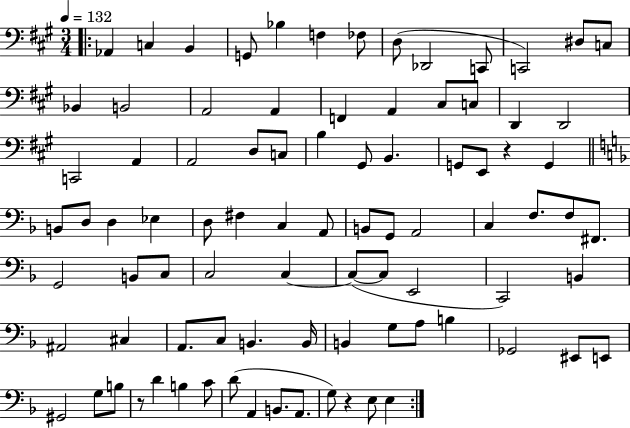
{
  \clef bass
  \numericTimeSignature
  \time 3/4
  \key a \major
  \tempo 4 = 132
  \repeat volta 2 { \bar ".|:" aes,4 c4 b,4 | g,8 bes4 f4 fes8 | d8( des,2 c,8 | c,2) dis8 c8 | \break bes,4 b,2 | a,2 a,4 | f,4 a,4 cis8 c8 | d,4 d,2 | \break c,2 a,4 | a,2 d8 c8 | b4 gis,8 b,4. | g,8 e,8 r4 g,4 | \break \bar "||" \break \key d \minor b,8 d8 d4 ees4 | d8 fis4 c4 a,8 | b,8 g,8 a,2 | c4 f8. f8 fis,8. | \break g,2 b,8 c8 | c2 c4~ | c8~( c8 e,2 | c,2) b,4 | \break ais,2 cis4 | a,8. c8 b,4. b,16 | b,4 g8 a8 b4 | ges,2 eis,8 e,8 | \break gis,2 g8 b8 | r8 d'4 b4 c'8 | d'8( a,4 b,8. a,8. | g8) r4 e8 e4 | \break }
}